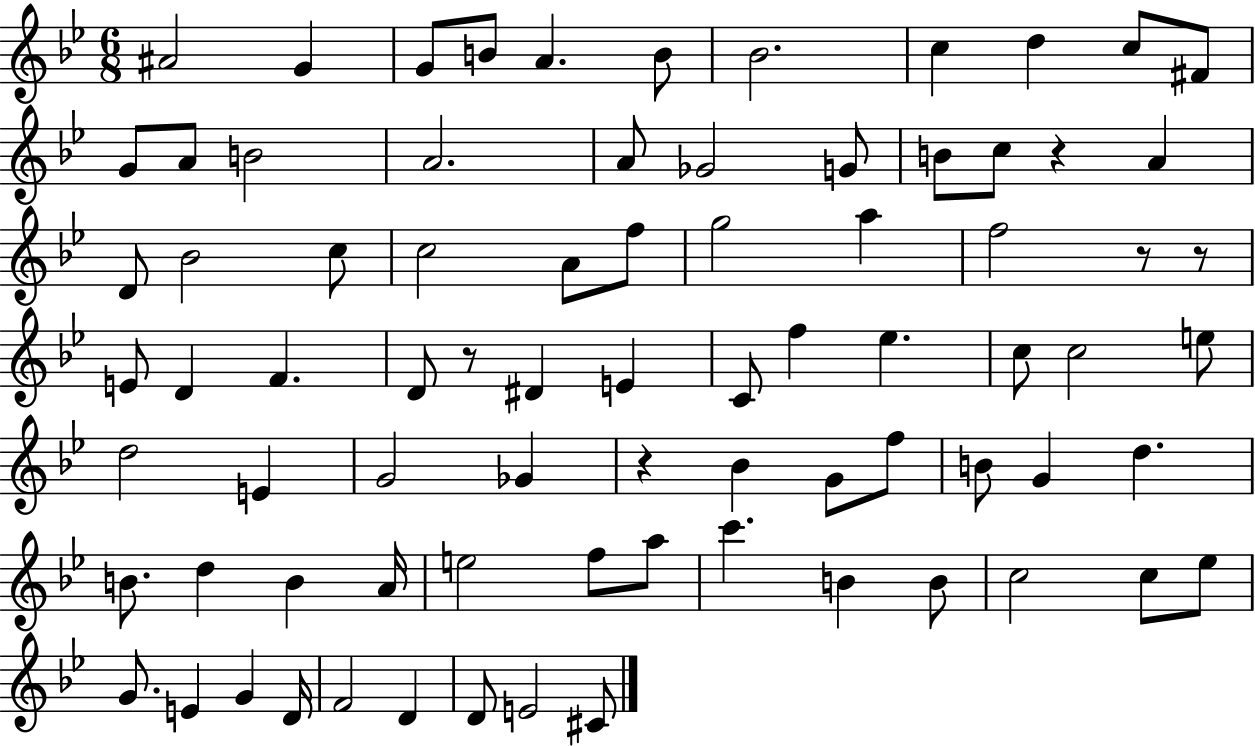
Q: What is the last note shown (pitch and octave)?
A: C#4